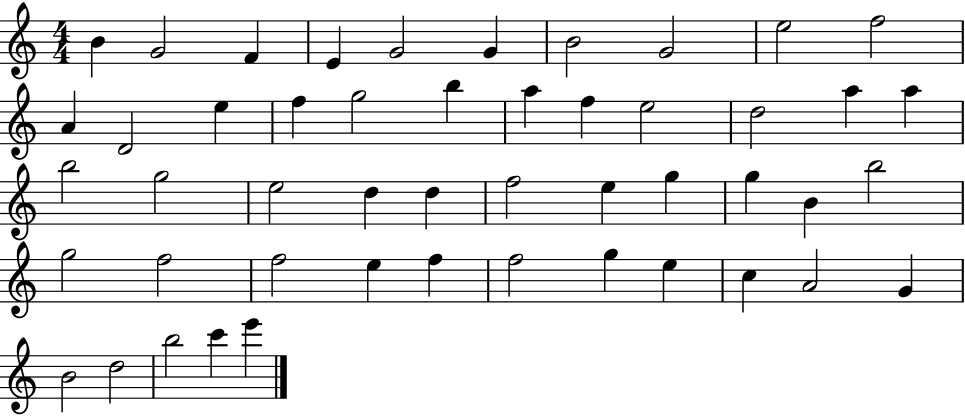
B4/q G4/h F4/q E4/q G4/h G4/q B4/h G4/h E5/h F5/h A4/q D4/h E5/q F5/q G5/h B5/q A5/q F5/q E5/h D5/h A5/q A5/q B5/h G5/h E5/h D5/q D5/q F5/h E5/q G5/q G5/q B4/q B5/h G5/h F5/h F5/h E5/q F5/q F5/h G5/q E5/q C5/q A4/h G4/q B4/h D5/h B5/h C6/q E6/q